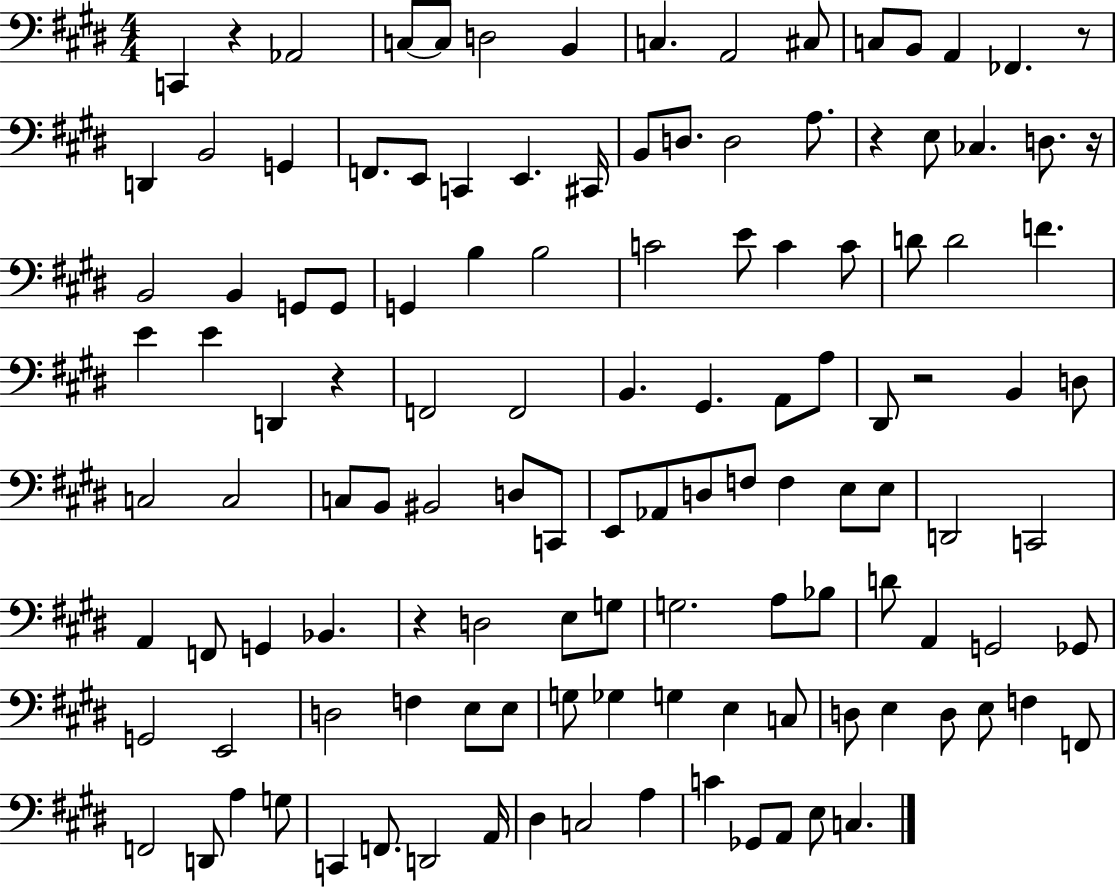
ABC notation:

X:1
T:
M:4/4
L:1/8
K:E clef=bass
=C,,2 z2 _A,,4 | =C,- =C, =D,4 B,,2 | =C,3 A,,4 ^C, | =C, B,, A,,2 _F,,3 z |
=D,,2 B,,4 =G,,2 | =F,,3/2 E,, =C,,2 E,,3 ^C,,/2 | B,, =D,3/2 =D,4 A,3/2 | z2 E, _C,3 =D,3/2 z/2 |
B,,4 B,,2 =G,, =G,, | =G,,2 B,2 B,4 | =C4 E =C2 =C | =D =D4 =F3 |
E2 E2 =D,,2 z2 | =F,,4 =F,,4 | B,,3 G,,3 A,, A, | D,, z4 B,,2 =D, |
=C,4 =C,4 | =C, B,, ^B,,4 =D, =C,, | E,, _A,, =D, =F, =F,2 E, E, | =D,,4 =C,,4 |
A,,2 =F,, =G,,2 _B,,3 | z2 =D,4 E, =G, | =G,6 A, _B, | =D A,,2 =G,,4 _G,, |
=G,,4 E,,4 | =D,4 =F,2 E, E, | =G, _G,2 =G,2 E,2 =C, | =D, E,2 =D, E, =F,2 =F,, |
=F,,4 =D,, A,2 =G, | =C,,2 =F,,3/2 =D,,4 A,,/2 | D,2 =C,4 A,2 | =C2 _G,, A,, E, =C,3 |]